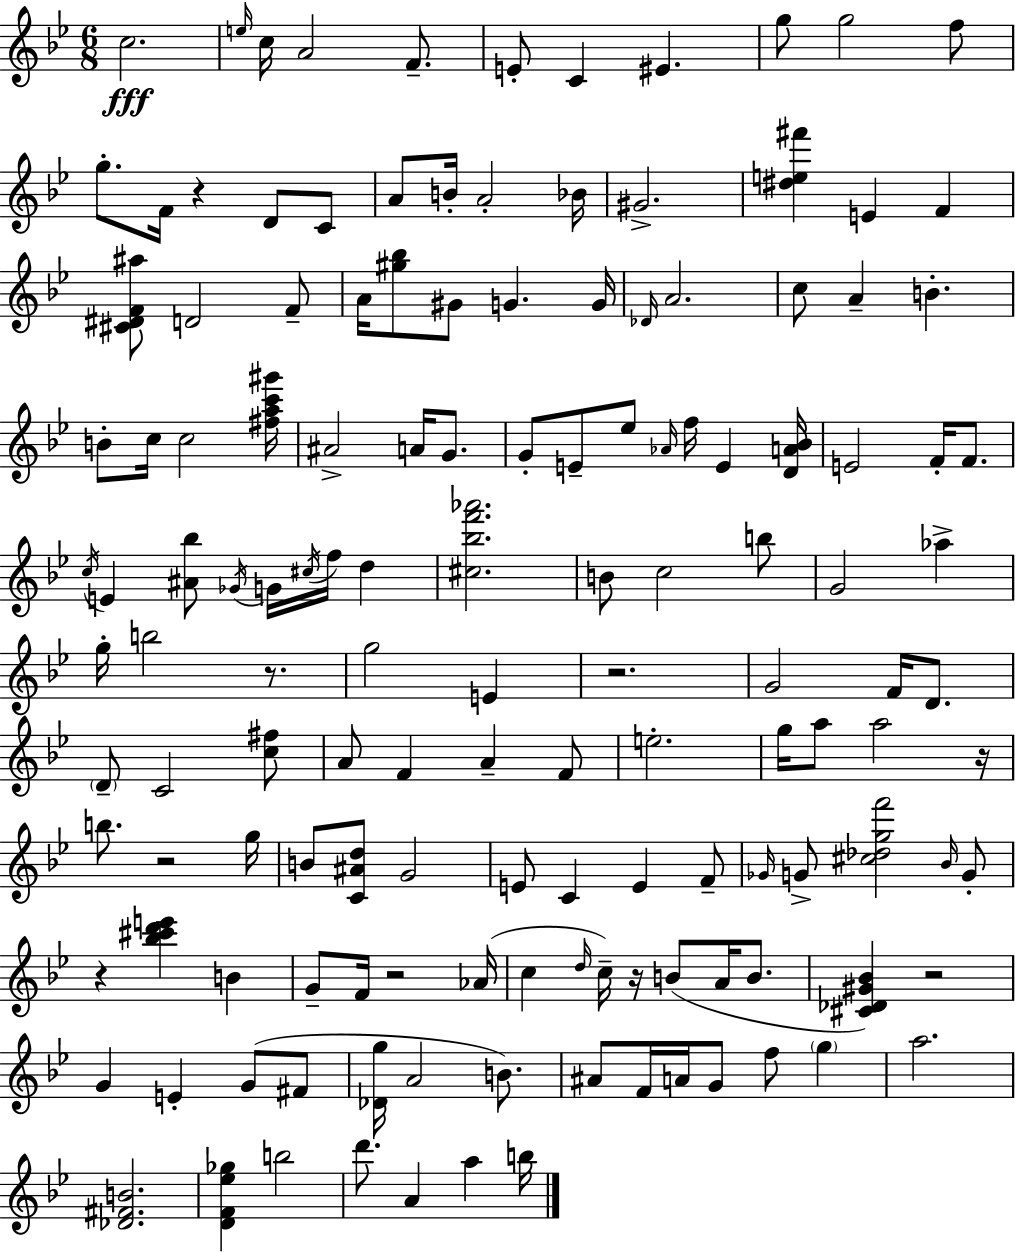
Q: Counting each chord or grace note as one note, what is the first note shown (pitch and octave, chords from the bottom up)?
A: C5